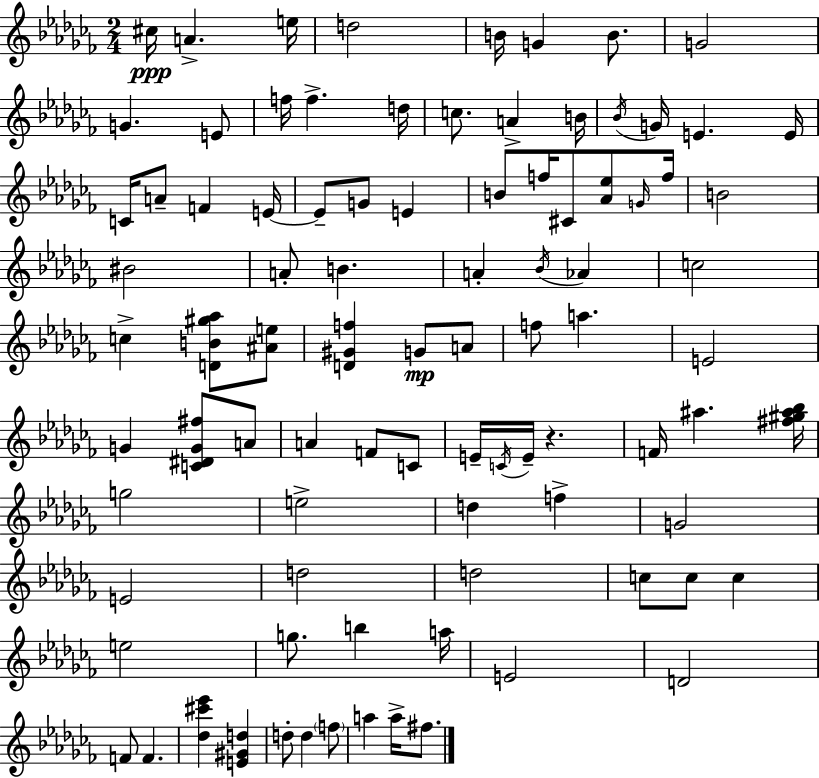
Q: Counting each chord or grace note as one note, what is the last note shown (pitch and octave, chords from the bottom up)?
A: F#5